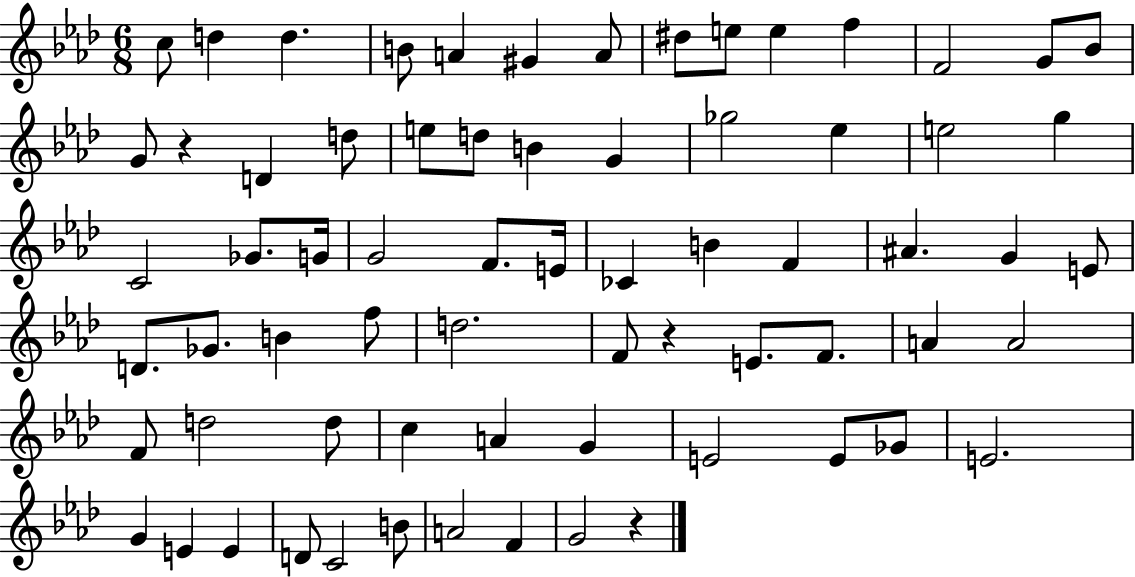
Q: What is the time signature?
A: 6/8